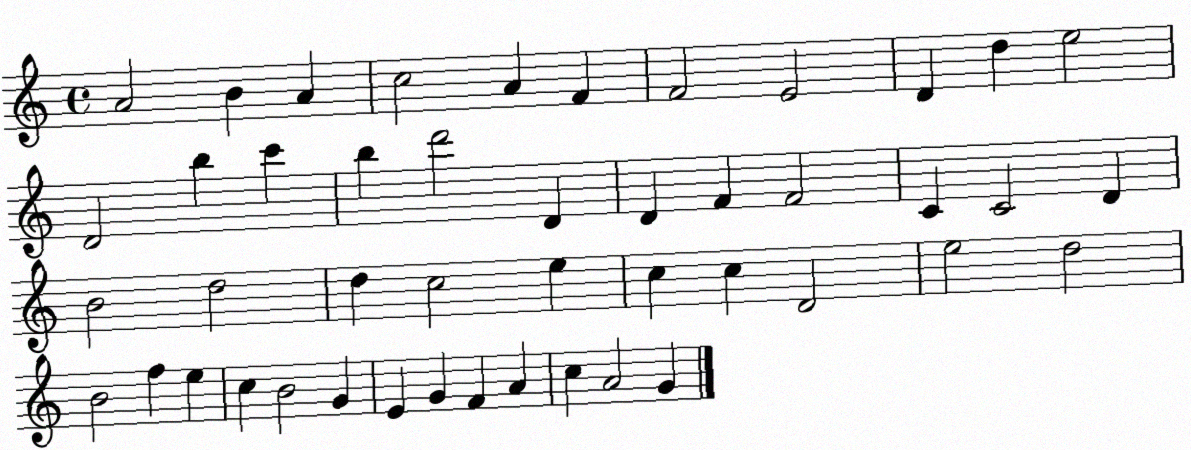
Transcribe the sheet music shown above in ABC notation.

X:1
T:
M:C
L:1/8
K:C
A4 B2 A2 | c4 A2 F2 | F4 E4 | D2 d2 e4 |
D4 b2 c'2 | b2 d'4 D2 | D2 F2 F4 | C2 C4 D2 |
B4 d4 | d2 c4 e2 | c2 c2 D4 | e4 d4 |
B4 f2 e2 | c2 B4 G2 | E2 G2 F2 A2 | c2 A4 G2 |]